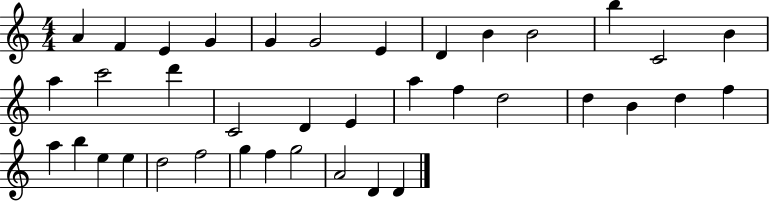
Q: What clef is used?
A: treble